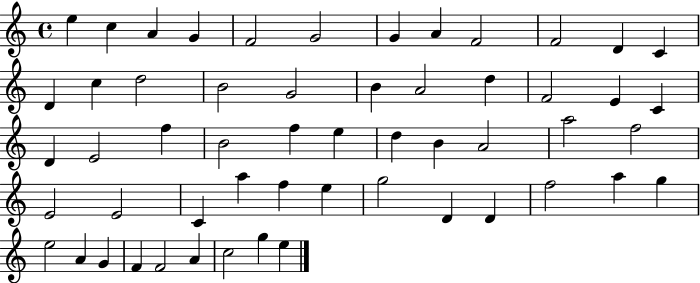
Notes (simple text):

E5/q C5/q A4/q G4/q F4/h G4/h G4/q A4/q F4/h F4/h D4/q C4/q D4/q C5/q D5/h B4/h G4/h B4/q A4/h D5/q F4/h E4/q C4/q D4/q E4/h F5/q B4/h F5/q E5/q D5/q B4/q A4/h A5/h F5/h E4/h E4/h C4/q A5/q F5/q E5/q G5/h D4/q D4/q F5/h A5/q G5/q E5/h A4/q G4/q F4/q F4/h A4/q C5/h G5/q E5/q